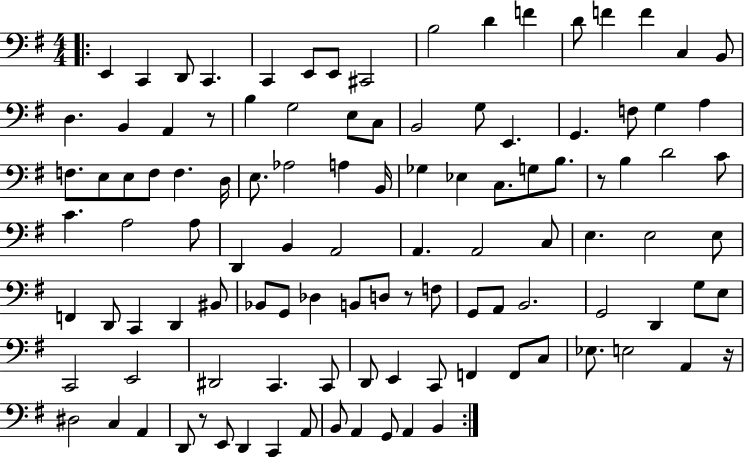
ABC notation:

X:1
T:
M:4/4
L:1/8
K:G clef=bass
|: E,,2 C,,2 D,, C,,3 | C,,2 E,, E,, ^C,,4 | B,4 D2 =F2 | D =F2 =F2 C,2 B,, |
D,3 B,,2 A,,2 z | B,2 G,4 E, C, | B,,4 G, E,,3 | G,,3 =F, G,2 A,2 |
=F,3/2 E, E, =F, =F,3 D,/2 | E,3/2 _A,4 =A,2 B,,/2 | _G,2 _E,2 C,3/2 =G, B,3/2 | z B,2 D4 C |
C3 A,4 A, | D,,2 B,,2 A,,4 | A,,3 A,,4 C, | E,3 E,4 E, |
=F,,2 D,, C,,2 D,,2 ^B,, | _B,, G,, _D,2 =B,, =D, z =F, | G,, A,, B,,6 | G,,4 D,,2 G, E, |
C,,4 E,,4 | ^D,,4 C,,3 C,, | D,, E,,2 C,, =F,,2 =F,, C, | _E,3/2 =E,4 A,,2 z/2 |
^D,4 C,2 A,,2 | D,, z E,, D,,2 C,,2 A,, | B,, A,,2 G,, A,,2 B,,2 :|